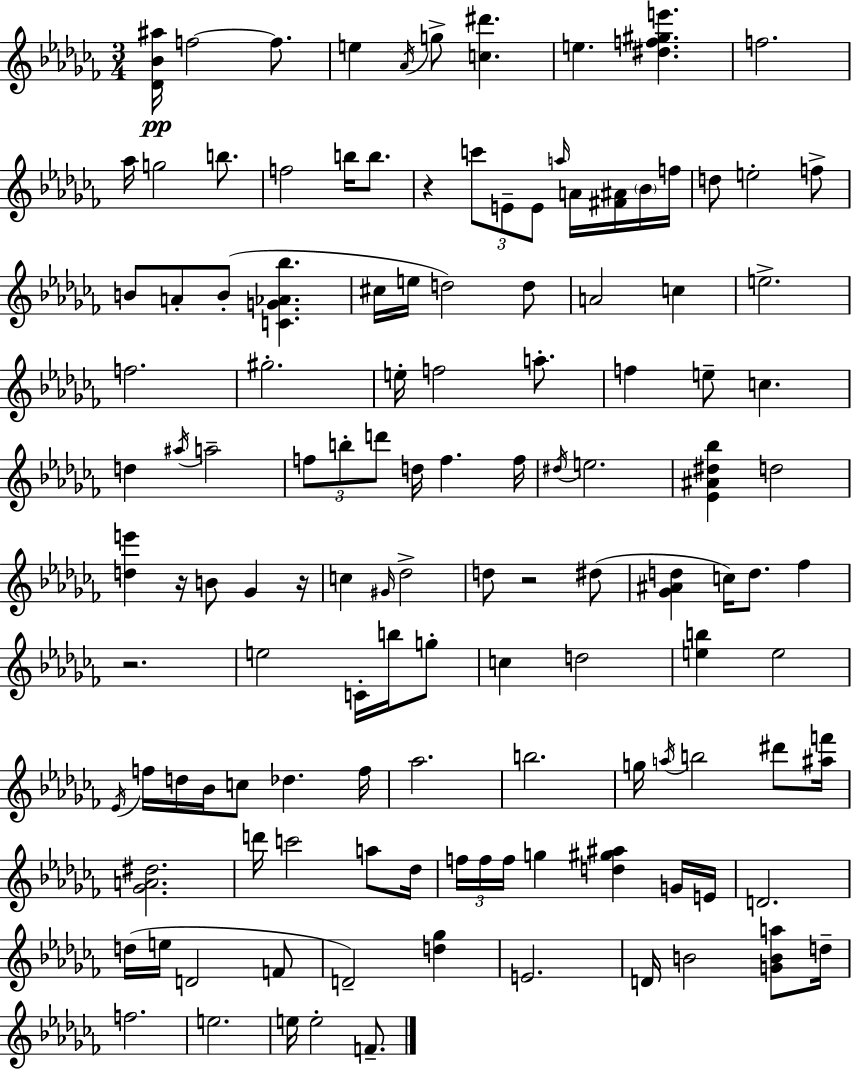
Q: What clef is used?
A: treble